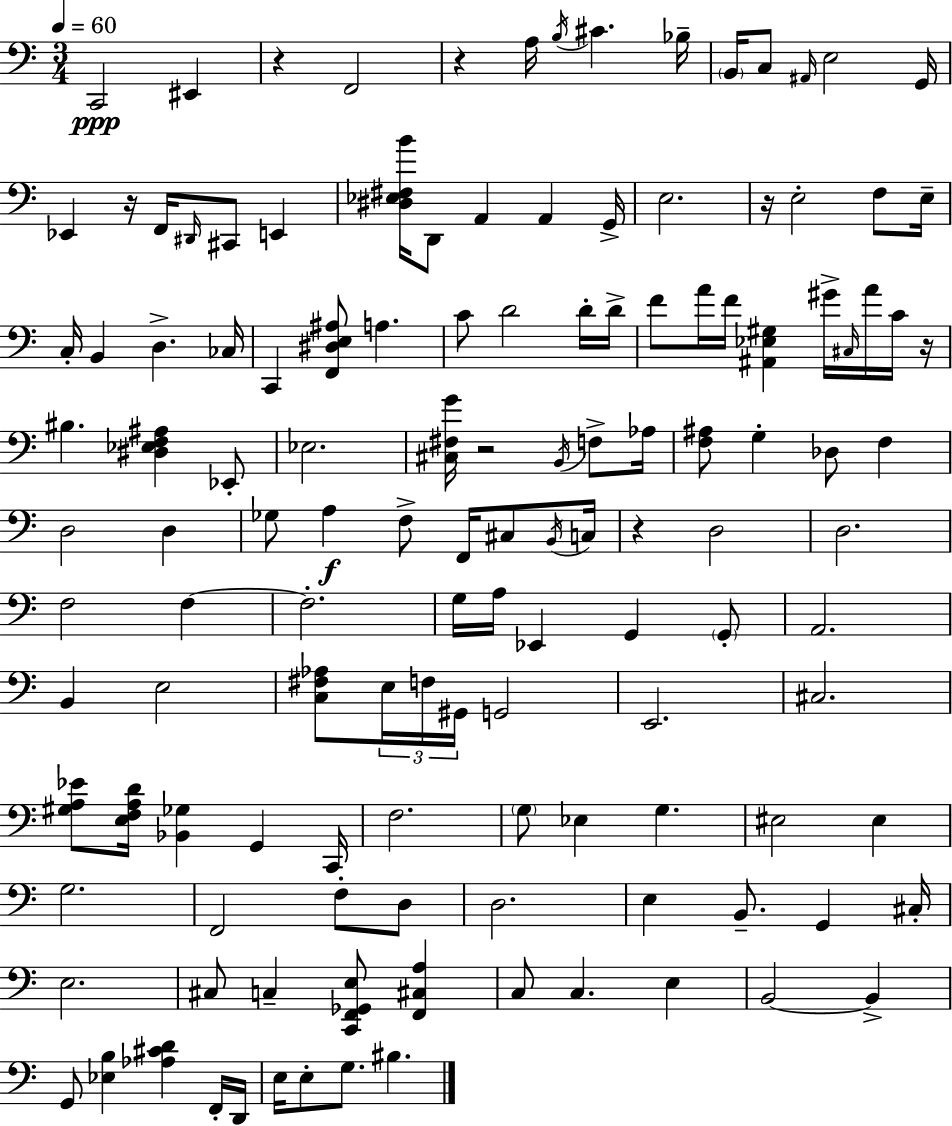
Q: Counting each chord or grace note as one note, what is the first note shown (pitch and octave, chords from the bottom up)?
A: C2